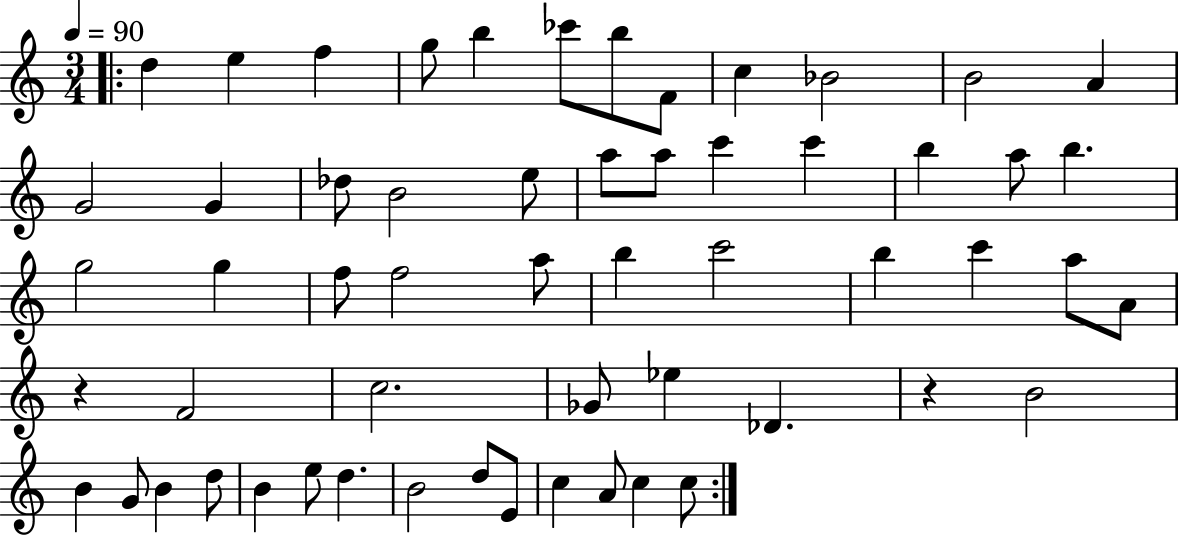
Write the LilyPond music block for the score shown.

{
  \clef treble
  \numericTimeSignature
  \time 3/4
  \key c \major
  \tempo 4 = 90
  \repeat volta 2 { \bar ".|:" d''4 e''4 f''4 | g''8 b''4 ces'''8 b''8 f'8 | c''4 bes'2 | b'2 a'4 | \break g'2 g'4 | des''8 b'2 e''8 | a''8 a''8 c'''4 c'''4 | b''4 a''8 b''4. | \break g''2 g''4 | f''8 f''2 a''8 | b''4 c'''2 | b''4 c'''4 a''8 a'8 | \break r4 f'2 | c''2. | ges'8 ees''4 des'4. | r4 b'2 | \break b'4 g'8 b'4 d''8 | b'4 e''8 d''4. | b'2 d''8 e'8 | c''4 a'8 c''4 c''8 | \break }
}